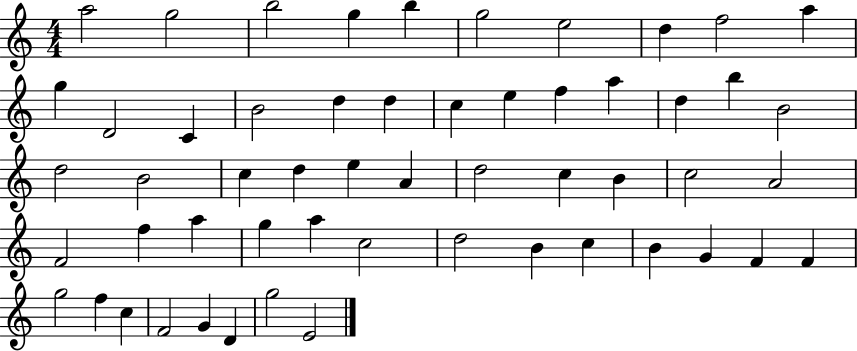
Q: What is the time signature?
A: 4/4